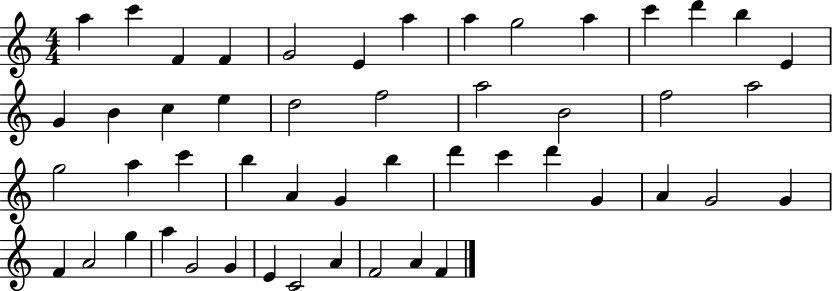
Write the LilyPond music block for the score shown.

{
  \clef treble
  \numericTimeSignature
  \time 4/4
  \key c \major
  a''4 c'''4 f'4 f'4 | g'2 e'4 a''4 | a''4 g''2 a''4 | c'''4 d'''4 b''4 e'4 | \break g'4 b'4 c''4 e''4 | d''2 f''2 | a''2 b'2 | f''2 a''2 | \break g''2 a''4 c'''4 | b''4 a'4 g'4 b''4 | d'''4 c'''4 d'''4 g'4 | a'4 g'2 g'4 | \break f'4 a'2 g''4 | a''4 g'2 g'4 | e'4 c'2 a'4 | f'2 a'4 f'4 | \break \bar "|."
}